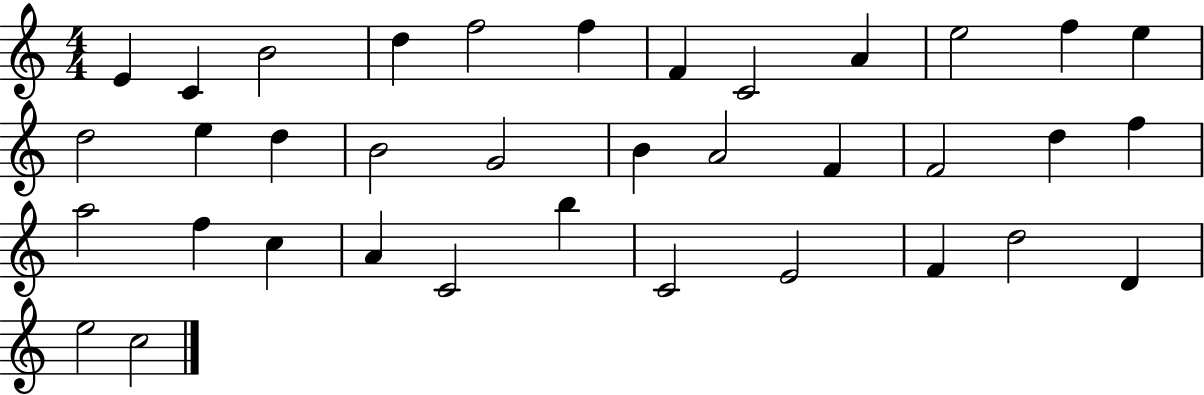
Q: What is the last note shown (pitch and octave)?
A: C5